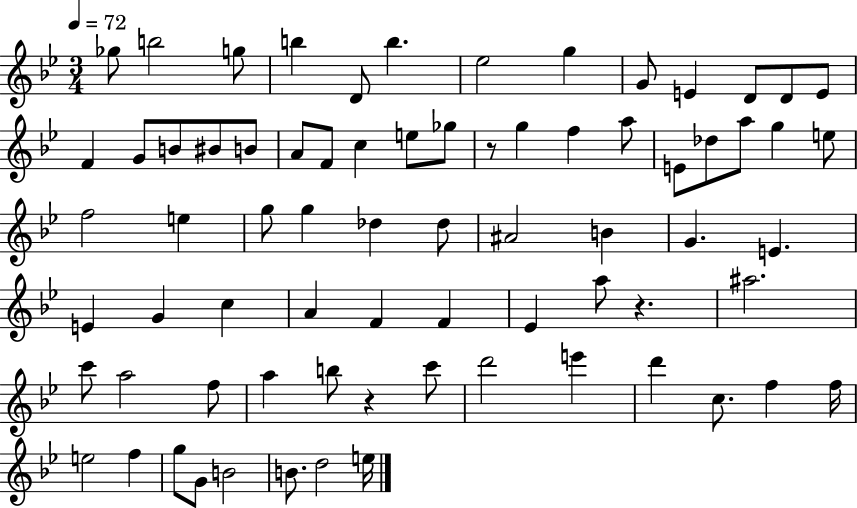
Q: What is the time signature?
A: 3/4